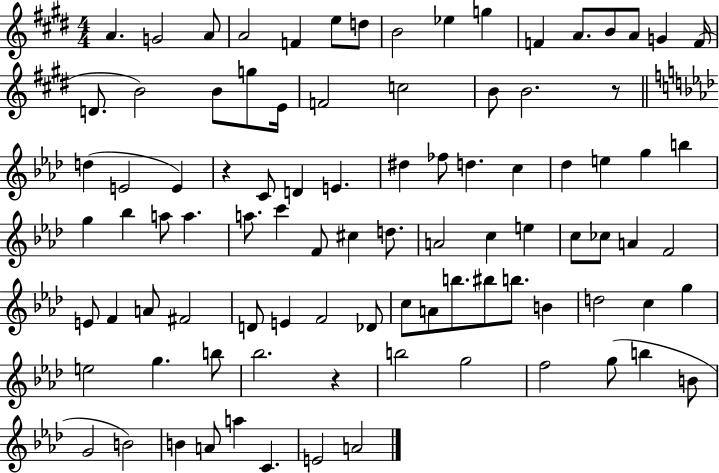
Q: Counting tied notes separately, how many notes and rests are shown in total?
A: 93